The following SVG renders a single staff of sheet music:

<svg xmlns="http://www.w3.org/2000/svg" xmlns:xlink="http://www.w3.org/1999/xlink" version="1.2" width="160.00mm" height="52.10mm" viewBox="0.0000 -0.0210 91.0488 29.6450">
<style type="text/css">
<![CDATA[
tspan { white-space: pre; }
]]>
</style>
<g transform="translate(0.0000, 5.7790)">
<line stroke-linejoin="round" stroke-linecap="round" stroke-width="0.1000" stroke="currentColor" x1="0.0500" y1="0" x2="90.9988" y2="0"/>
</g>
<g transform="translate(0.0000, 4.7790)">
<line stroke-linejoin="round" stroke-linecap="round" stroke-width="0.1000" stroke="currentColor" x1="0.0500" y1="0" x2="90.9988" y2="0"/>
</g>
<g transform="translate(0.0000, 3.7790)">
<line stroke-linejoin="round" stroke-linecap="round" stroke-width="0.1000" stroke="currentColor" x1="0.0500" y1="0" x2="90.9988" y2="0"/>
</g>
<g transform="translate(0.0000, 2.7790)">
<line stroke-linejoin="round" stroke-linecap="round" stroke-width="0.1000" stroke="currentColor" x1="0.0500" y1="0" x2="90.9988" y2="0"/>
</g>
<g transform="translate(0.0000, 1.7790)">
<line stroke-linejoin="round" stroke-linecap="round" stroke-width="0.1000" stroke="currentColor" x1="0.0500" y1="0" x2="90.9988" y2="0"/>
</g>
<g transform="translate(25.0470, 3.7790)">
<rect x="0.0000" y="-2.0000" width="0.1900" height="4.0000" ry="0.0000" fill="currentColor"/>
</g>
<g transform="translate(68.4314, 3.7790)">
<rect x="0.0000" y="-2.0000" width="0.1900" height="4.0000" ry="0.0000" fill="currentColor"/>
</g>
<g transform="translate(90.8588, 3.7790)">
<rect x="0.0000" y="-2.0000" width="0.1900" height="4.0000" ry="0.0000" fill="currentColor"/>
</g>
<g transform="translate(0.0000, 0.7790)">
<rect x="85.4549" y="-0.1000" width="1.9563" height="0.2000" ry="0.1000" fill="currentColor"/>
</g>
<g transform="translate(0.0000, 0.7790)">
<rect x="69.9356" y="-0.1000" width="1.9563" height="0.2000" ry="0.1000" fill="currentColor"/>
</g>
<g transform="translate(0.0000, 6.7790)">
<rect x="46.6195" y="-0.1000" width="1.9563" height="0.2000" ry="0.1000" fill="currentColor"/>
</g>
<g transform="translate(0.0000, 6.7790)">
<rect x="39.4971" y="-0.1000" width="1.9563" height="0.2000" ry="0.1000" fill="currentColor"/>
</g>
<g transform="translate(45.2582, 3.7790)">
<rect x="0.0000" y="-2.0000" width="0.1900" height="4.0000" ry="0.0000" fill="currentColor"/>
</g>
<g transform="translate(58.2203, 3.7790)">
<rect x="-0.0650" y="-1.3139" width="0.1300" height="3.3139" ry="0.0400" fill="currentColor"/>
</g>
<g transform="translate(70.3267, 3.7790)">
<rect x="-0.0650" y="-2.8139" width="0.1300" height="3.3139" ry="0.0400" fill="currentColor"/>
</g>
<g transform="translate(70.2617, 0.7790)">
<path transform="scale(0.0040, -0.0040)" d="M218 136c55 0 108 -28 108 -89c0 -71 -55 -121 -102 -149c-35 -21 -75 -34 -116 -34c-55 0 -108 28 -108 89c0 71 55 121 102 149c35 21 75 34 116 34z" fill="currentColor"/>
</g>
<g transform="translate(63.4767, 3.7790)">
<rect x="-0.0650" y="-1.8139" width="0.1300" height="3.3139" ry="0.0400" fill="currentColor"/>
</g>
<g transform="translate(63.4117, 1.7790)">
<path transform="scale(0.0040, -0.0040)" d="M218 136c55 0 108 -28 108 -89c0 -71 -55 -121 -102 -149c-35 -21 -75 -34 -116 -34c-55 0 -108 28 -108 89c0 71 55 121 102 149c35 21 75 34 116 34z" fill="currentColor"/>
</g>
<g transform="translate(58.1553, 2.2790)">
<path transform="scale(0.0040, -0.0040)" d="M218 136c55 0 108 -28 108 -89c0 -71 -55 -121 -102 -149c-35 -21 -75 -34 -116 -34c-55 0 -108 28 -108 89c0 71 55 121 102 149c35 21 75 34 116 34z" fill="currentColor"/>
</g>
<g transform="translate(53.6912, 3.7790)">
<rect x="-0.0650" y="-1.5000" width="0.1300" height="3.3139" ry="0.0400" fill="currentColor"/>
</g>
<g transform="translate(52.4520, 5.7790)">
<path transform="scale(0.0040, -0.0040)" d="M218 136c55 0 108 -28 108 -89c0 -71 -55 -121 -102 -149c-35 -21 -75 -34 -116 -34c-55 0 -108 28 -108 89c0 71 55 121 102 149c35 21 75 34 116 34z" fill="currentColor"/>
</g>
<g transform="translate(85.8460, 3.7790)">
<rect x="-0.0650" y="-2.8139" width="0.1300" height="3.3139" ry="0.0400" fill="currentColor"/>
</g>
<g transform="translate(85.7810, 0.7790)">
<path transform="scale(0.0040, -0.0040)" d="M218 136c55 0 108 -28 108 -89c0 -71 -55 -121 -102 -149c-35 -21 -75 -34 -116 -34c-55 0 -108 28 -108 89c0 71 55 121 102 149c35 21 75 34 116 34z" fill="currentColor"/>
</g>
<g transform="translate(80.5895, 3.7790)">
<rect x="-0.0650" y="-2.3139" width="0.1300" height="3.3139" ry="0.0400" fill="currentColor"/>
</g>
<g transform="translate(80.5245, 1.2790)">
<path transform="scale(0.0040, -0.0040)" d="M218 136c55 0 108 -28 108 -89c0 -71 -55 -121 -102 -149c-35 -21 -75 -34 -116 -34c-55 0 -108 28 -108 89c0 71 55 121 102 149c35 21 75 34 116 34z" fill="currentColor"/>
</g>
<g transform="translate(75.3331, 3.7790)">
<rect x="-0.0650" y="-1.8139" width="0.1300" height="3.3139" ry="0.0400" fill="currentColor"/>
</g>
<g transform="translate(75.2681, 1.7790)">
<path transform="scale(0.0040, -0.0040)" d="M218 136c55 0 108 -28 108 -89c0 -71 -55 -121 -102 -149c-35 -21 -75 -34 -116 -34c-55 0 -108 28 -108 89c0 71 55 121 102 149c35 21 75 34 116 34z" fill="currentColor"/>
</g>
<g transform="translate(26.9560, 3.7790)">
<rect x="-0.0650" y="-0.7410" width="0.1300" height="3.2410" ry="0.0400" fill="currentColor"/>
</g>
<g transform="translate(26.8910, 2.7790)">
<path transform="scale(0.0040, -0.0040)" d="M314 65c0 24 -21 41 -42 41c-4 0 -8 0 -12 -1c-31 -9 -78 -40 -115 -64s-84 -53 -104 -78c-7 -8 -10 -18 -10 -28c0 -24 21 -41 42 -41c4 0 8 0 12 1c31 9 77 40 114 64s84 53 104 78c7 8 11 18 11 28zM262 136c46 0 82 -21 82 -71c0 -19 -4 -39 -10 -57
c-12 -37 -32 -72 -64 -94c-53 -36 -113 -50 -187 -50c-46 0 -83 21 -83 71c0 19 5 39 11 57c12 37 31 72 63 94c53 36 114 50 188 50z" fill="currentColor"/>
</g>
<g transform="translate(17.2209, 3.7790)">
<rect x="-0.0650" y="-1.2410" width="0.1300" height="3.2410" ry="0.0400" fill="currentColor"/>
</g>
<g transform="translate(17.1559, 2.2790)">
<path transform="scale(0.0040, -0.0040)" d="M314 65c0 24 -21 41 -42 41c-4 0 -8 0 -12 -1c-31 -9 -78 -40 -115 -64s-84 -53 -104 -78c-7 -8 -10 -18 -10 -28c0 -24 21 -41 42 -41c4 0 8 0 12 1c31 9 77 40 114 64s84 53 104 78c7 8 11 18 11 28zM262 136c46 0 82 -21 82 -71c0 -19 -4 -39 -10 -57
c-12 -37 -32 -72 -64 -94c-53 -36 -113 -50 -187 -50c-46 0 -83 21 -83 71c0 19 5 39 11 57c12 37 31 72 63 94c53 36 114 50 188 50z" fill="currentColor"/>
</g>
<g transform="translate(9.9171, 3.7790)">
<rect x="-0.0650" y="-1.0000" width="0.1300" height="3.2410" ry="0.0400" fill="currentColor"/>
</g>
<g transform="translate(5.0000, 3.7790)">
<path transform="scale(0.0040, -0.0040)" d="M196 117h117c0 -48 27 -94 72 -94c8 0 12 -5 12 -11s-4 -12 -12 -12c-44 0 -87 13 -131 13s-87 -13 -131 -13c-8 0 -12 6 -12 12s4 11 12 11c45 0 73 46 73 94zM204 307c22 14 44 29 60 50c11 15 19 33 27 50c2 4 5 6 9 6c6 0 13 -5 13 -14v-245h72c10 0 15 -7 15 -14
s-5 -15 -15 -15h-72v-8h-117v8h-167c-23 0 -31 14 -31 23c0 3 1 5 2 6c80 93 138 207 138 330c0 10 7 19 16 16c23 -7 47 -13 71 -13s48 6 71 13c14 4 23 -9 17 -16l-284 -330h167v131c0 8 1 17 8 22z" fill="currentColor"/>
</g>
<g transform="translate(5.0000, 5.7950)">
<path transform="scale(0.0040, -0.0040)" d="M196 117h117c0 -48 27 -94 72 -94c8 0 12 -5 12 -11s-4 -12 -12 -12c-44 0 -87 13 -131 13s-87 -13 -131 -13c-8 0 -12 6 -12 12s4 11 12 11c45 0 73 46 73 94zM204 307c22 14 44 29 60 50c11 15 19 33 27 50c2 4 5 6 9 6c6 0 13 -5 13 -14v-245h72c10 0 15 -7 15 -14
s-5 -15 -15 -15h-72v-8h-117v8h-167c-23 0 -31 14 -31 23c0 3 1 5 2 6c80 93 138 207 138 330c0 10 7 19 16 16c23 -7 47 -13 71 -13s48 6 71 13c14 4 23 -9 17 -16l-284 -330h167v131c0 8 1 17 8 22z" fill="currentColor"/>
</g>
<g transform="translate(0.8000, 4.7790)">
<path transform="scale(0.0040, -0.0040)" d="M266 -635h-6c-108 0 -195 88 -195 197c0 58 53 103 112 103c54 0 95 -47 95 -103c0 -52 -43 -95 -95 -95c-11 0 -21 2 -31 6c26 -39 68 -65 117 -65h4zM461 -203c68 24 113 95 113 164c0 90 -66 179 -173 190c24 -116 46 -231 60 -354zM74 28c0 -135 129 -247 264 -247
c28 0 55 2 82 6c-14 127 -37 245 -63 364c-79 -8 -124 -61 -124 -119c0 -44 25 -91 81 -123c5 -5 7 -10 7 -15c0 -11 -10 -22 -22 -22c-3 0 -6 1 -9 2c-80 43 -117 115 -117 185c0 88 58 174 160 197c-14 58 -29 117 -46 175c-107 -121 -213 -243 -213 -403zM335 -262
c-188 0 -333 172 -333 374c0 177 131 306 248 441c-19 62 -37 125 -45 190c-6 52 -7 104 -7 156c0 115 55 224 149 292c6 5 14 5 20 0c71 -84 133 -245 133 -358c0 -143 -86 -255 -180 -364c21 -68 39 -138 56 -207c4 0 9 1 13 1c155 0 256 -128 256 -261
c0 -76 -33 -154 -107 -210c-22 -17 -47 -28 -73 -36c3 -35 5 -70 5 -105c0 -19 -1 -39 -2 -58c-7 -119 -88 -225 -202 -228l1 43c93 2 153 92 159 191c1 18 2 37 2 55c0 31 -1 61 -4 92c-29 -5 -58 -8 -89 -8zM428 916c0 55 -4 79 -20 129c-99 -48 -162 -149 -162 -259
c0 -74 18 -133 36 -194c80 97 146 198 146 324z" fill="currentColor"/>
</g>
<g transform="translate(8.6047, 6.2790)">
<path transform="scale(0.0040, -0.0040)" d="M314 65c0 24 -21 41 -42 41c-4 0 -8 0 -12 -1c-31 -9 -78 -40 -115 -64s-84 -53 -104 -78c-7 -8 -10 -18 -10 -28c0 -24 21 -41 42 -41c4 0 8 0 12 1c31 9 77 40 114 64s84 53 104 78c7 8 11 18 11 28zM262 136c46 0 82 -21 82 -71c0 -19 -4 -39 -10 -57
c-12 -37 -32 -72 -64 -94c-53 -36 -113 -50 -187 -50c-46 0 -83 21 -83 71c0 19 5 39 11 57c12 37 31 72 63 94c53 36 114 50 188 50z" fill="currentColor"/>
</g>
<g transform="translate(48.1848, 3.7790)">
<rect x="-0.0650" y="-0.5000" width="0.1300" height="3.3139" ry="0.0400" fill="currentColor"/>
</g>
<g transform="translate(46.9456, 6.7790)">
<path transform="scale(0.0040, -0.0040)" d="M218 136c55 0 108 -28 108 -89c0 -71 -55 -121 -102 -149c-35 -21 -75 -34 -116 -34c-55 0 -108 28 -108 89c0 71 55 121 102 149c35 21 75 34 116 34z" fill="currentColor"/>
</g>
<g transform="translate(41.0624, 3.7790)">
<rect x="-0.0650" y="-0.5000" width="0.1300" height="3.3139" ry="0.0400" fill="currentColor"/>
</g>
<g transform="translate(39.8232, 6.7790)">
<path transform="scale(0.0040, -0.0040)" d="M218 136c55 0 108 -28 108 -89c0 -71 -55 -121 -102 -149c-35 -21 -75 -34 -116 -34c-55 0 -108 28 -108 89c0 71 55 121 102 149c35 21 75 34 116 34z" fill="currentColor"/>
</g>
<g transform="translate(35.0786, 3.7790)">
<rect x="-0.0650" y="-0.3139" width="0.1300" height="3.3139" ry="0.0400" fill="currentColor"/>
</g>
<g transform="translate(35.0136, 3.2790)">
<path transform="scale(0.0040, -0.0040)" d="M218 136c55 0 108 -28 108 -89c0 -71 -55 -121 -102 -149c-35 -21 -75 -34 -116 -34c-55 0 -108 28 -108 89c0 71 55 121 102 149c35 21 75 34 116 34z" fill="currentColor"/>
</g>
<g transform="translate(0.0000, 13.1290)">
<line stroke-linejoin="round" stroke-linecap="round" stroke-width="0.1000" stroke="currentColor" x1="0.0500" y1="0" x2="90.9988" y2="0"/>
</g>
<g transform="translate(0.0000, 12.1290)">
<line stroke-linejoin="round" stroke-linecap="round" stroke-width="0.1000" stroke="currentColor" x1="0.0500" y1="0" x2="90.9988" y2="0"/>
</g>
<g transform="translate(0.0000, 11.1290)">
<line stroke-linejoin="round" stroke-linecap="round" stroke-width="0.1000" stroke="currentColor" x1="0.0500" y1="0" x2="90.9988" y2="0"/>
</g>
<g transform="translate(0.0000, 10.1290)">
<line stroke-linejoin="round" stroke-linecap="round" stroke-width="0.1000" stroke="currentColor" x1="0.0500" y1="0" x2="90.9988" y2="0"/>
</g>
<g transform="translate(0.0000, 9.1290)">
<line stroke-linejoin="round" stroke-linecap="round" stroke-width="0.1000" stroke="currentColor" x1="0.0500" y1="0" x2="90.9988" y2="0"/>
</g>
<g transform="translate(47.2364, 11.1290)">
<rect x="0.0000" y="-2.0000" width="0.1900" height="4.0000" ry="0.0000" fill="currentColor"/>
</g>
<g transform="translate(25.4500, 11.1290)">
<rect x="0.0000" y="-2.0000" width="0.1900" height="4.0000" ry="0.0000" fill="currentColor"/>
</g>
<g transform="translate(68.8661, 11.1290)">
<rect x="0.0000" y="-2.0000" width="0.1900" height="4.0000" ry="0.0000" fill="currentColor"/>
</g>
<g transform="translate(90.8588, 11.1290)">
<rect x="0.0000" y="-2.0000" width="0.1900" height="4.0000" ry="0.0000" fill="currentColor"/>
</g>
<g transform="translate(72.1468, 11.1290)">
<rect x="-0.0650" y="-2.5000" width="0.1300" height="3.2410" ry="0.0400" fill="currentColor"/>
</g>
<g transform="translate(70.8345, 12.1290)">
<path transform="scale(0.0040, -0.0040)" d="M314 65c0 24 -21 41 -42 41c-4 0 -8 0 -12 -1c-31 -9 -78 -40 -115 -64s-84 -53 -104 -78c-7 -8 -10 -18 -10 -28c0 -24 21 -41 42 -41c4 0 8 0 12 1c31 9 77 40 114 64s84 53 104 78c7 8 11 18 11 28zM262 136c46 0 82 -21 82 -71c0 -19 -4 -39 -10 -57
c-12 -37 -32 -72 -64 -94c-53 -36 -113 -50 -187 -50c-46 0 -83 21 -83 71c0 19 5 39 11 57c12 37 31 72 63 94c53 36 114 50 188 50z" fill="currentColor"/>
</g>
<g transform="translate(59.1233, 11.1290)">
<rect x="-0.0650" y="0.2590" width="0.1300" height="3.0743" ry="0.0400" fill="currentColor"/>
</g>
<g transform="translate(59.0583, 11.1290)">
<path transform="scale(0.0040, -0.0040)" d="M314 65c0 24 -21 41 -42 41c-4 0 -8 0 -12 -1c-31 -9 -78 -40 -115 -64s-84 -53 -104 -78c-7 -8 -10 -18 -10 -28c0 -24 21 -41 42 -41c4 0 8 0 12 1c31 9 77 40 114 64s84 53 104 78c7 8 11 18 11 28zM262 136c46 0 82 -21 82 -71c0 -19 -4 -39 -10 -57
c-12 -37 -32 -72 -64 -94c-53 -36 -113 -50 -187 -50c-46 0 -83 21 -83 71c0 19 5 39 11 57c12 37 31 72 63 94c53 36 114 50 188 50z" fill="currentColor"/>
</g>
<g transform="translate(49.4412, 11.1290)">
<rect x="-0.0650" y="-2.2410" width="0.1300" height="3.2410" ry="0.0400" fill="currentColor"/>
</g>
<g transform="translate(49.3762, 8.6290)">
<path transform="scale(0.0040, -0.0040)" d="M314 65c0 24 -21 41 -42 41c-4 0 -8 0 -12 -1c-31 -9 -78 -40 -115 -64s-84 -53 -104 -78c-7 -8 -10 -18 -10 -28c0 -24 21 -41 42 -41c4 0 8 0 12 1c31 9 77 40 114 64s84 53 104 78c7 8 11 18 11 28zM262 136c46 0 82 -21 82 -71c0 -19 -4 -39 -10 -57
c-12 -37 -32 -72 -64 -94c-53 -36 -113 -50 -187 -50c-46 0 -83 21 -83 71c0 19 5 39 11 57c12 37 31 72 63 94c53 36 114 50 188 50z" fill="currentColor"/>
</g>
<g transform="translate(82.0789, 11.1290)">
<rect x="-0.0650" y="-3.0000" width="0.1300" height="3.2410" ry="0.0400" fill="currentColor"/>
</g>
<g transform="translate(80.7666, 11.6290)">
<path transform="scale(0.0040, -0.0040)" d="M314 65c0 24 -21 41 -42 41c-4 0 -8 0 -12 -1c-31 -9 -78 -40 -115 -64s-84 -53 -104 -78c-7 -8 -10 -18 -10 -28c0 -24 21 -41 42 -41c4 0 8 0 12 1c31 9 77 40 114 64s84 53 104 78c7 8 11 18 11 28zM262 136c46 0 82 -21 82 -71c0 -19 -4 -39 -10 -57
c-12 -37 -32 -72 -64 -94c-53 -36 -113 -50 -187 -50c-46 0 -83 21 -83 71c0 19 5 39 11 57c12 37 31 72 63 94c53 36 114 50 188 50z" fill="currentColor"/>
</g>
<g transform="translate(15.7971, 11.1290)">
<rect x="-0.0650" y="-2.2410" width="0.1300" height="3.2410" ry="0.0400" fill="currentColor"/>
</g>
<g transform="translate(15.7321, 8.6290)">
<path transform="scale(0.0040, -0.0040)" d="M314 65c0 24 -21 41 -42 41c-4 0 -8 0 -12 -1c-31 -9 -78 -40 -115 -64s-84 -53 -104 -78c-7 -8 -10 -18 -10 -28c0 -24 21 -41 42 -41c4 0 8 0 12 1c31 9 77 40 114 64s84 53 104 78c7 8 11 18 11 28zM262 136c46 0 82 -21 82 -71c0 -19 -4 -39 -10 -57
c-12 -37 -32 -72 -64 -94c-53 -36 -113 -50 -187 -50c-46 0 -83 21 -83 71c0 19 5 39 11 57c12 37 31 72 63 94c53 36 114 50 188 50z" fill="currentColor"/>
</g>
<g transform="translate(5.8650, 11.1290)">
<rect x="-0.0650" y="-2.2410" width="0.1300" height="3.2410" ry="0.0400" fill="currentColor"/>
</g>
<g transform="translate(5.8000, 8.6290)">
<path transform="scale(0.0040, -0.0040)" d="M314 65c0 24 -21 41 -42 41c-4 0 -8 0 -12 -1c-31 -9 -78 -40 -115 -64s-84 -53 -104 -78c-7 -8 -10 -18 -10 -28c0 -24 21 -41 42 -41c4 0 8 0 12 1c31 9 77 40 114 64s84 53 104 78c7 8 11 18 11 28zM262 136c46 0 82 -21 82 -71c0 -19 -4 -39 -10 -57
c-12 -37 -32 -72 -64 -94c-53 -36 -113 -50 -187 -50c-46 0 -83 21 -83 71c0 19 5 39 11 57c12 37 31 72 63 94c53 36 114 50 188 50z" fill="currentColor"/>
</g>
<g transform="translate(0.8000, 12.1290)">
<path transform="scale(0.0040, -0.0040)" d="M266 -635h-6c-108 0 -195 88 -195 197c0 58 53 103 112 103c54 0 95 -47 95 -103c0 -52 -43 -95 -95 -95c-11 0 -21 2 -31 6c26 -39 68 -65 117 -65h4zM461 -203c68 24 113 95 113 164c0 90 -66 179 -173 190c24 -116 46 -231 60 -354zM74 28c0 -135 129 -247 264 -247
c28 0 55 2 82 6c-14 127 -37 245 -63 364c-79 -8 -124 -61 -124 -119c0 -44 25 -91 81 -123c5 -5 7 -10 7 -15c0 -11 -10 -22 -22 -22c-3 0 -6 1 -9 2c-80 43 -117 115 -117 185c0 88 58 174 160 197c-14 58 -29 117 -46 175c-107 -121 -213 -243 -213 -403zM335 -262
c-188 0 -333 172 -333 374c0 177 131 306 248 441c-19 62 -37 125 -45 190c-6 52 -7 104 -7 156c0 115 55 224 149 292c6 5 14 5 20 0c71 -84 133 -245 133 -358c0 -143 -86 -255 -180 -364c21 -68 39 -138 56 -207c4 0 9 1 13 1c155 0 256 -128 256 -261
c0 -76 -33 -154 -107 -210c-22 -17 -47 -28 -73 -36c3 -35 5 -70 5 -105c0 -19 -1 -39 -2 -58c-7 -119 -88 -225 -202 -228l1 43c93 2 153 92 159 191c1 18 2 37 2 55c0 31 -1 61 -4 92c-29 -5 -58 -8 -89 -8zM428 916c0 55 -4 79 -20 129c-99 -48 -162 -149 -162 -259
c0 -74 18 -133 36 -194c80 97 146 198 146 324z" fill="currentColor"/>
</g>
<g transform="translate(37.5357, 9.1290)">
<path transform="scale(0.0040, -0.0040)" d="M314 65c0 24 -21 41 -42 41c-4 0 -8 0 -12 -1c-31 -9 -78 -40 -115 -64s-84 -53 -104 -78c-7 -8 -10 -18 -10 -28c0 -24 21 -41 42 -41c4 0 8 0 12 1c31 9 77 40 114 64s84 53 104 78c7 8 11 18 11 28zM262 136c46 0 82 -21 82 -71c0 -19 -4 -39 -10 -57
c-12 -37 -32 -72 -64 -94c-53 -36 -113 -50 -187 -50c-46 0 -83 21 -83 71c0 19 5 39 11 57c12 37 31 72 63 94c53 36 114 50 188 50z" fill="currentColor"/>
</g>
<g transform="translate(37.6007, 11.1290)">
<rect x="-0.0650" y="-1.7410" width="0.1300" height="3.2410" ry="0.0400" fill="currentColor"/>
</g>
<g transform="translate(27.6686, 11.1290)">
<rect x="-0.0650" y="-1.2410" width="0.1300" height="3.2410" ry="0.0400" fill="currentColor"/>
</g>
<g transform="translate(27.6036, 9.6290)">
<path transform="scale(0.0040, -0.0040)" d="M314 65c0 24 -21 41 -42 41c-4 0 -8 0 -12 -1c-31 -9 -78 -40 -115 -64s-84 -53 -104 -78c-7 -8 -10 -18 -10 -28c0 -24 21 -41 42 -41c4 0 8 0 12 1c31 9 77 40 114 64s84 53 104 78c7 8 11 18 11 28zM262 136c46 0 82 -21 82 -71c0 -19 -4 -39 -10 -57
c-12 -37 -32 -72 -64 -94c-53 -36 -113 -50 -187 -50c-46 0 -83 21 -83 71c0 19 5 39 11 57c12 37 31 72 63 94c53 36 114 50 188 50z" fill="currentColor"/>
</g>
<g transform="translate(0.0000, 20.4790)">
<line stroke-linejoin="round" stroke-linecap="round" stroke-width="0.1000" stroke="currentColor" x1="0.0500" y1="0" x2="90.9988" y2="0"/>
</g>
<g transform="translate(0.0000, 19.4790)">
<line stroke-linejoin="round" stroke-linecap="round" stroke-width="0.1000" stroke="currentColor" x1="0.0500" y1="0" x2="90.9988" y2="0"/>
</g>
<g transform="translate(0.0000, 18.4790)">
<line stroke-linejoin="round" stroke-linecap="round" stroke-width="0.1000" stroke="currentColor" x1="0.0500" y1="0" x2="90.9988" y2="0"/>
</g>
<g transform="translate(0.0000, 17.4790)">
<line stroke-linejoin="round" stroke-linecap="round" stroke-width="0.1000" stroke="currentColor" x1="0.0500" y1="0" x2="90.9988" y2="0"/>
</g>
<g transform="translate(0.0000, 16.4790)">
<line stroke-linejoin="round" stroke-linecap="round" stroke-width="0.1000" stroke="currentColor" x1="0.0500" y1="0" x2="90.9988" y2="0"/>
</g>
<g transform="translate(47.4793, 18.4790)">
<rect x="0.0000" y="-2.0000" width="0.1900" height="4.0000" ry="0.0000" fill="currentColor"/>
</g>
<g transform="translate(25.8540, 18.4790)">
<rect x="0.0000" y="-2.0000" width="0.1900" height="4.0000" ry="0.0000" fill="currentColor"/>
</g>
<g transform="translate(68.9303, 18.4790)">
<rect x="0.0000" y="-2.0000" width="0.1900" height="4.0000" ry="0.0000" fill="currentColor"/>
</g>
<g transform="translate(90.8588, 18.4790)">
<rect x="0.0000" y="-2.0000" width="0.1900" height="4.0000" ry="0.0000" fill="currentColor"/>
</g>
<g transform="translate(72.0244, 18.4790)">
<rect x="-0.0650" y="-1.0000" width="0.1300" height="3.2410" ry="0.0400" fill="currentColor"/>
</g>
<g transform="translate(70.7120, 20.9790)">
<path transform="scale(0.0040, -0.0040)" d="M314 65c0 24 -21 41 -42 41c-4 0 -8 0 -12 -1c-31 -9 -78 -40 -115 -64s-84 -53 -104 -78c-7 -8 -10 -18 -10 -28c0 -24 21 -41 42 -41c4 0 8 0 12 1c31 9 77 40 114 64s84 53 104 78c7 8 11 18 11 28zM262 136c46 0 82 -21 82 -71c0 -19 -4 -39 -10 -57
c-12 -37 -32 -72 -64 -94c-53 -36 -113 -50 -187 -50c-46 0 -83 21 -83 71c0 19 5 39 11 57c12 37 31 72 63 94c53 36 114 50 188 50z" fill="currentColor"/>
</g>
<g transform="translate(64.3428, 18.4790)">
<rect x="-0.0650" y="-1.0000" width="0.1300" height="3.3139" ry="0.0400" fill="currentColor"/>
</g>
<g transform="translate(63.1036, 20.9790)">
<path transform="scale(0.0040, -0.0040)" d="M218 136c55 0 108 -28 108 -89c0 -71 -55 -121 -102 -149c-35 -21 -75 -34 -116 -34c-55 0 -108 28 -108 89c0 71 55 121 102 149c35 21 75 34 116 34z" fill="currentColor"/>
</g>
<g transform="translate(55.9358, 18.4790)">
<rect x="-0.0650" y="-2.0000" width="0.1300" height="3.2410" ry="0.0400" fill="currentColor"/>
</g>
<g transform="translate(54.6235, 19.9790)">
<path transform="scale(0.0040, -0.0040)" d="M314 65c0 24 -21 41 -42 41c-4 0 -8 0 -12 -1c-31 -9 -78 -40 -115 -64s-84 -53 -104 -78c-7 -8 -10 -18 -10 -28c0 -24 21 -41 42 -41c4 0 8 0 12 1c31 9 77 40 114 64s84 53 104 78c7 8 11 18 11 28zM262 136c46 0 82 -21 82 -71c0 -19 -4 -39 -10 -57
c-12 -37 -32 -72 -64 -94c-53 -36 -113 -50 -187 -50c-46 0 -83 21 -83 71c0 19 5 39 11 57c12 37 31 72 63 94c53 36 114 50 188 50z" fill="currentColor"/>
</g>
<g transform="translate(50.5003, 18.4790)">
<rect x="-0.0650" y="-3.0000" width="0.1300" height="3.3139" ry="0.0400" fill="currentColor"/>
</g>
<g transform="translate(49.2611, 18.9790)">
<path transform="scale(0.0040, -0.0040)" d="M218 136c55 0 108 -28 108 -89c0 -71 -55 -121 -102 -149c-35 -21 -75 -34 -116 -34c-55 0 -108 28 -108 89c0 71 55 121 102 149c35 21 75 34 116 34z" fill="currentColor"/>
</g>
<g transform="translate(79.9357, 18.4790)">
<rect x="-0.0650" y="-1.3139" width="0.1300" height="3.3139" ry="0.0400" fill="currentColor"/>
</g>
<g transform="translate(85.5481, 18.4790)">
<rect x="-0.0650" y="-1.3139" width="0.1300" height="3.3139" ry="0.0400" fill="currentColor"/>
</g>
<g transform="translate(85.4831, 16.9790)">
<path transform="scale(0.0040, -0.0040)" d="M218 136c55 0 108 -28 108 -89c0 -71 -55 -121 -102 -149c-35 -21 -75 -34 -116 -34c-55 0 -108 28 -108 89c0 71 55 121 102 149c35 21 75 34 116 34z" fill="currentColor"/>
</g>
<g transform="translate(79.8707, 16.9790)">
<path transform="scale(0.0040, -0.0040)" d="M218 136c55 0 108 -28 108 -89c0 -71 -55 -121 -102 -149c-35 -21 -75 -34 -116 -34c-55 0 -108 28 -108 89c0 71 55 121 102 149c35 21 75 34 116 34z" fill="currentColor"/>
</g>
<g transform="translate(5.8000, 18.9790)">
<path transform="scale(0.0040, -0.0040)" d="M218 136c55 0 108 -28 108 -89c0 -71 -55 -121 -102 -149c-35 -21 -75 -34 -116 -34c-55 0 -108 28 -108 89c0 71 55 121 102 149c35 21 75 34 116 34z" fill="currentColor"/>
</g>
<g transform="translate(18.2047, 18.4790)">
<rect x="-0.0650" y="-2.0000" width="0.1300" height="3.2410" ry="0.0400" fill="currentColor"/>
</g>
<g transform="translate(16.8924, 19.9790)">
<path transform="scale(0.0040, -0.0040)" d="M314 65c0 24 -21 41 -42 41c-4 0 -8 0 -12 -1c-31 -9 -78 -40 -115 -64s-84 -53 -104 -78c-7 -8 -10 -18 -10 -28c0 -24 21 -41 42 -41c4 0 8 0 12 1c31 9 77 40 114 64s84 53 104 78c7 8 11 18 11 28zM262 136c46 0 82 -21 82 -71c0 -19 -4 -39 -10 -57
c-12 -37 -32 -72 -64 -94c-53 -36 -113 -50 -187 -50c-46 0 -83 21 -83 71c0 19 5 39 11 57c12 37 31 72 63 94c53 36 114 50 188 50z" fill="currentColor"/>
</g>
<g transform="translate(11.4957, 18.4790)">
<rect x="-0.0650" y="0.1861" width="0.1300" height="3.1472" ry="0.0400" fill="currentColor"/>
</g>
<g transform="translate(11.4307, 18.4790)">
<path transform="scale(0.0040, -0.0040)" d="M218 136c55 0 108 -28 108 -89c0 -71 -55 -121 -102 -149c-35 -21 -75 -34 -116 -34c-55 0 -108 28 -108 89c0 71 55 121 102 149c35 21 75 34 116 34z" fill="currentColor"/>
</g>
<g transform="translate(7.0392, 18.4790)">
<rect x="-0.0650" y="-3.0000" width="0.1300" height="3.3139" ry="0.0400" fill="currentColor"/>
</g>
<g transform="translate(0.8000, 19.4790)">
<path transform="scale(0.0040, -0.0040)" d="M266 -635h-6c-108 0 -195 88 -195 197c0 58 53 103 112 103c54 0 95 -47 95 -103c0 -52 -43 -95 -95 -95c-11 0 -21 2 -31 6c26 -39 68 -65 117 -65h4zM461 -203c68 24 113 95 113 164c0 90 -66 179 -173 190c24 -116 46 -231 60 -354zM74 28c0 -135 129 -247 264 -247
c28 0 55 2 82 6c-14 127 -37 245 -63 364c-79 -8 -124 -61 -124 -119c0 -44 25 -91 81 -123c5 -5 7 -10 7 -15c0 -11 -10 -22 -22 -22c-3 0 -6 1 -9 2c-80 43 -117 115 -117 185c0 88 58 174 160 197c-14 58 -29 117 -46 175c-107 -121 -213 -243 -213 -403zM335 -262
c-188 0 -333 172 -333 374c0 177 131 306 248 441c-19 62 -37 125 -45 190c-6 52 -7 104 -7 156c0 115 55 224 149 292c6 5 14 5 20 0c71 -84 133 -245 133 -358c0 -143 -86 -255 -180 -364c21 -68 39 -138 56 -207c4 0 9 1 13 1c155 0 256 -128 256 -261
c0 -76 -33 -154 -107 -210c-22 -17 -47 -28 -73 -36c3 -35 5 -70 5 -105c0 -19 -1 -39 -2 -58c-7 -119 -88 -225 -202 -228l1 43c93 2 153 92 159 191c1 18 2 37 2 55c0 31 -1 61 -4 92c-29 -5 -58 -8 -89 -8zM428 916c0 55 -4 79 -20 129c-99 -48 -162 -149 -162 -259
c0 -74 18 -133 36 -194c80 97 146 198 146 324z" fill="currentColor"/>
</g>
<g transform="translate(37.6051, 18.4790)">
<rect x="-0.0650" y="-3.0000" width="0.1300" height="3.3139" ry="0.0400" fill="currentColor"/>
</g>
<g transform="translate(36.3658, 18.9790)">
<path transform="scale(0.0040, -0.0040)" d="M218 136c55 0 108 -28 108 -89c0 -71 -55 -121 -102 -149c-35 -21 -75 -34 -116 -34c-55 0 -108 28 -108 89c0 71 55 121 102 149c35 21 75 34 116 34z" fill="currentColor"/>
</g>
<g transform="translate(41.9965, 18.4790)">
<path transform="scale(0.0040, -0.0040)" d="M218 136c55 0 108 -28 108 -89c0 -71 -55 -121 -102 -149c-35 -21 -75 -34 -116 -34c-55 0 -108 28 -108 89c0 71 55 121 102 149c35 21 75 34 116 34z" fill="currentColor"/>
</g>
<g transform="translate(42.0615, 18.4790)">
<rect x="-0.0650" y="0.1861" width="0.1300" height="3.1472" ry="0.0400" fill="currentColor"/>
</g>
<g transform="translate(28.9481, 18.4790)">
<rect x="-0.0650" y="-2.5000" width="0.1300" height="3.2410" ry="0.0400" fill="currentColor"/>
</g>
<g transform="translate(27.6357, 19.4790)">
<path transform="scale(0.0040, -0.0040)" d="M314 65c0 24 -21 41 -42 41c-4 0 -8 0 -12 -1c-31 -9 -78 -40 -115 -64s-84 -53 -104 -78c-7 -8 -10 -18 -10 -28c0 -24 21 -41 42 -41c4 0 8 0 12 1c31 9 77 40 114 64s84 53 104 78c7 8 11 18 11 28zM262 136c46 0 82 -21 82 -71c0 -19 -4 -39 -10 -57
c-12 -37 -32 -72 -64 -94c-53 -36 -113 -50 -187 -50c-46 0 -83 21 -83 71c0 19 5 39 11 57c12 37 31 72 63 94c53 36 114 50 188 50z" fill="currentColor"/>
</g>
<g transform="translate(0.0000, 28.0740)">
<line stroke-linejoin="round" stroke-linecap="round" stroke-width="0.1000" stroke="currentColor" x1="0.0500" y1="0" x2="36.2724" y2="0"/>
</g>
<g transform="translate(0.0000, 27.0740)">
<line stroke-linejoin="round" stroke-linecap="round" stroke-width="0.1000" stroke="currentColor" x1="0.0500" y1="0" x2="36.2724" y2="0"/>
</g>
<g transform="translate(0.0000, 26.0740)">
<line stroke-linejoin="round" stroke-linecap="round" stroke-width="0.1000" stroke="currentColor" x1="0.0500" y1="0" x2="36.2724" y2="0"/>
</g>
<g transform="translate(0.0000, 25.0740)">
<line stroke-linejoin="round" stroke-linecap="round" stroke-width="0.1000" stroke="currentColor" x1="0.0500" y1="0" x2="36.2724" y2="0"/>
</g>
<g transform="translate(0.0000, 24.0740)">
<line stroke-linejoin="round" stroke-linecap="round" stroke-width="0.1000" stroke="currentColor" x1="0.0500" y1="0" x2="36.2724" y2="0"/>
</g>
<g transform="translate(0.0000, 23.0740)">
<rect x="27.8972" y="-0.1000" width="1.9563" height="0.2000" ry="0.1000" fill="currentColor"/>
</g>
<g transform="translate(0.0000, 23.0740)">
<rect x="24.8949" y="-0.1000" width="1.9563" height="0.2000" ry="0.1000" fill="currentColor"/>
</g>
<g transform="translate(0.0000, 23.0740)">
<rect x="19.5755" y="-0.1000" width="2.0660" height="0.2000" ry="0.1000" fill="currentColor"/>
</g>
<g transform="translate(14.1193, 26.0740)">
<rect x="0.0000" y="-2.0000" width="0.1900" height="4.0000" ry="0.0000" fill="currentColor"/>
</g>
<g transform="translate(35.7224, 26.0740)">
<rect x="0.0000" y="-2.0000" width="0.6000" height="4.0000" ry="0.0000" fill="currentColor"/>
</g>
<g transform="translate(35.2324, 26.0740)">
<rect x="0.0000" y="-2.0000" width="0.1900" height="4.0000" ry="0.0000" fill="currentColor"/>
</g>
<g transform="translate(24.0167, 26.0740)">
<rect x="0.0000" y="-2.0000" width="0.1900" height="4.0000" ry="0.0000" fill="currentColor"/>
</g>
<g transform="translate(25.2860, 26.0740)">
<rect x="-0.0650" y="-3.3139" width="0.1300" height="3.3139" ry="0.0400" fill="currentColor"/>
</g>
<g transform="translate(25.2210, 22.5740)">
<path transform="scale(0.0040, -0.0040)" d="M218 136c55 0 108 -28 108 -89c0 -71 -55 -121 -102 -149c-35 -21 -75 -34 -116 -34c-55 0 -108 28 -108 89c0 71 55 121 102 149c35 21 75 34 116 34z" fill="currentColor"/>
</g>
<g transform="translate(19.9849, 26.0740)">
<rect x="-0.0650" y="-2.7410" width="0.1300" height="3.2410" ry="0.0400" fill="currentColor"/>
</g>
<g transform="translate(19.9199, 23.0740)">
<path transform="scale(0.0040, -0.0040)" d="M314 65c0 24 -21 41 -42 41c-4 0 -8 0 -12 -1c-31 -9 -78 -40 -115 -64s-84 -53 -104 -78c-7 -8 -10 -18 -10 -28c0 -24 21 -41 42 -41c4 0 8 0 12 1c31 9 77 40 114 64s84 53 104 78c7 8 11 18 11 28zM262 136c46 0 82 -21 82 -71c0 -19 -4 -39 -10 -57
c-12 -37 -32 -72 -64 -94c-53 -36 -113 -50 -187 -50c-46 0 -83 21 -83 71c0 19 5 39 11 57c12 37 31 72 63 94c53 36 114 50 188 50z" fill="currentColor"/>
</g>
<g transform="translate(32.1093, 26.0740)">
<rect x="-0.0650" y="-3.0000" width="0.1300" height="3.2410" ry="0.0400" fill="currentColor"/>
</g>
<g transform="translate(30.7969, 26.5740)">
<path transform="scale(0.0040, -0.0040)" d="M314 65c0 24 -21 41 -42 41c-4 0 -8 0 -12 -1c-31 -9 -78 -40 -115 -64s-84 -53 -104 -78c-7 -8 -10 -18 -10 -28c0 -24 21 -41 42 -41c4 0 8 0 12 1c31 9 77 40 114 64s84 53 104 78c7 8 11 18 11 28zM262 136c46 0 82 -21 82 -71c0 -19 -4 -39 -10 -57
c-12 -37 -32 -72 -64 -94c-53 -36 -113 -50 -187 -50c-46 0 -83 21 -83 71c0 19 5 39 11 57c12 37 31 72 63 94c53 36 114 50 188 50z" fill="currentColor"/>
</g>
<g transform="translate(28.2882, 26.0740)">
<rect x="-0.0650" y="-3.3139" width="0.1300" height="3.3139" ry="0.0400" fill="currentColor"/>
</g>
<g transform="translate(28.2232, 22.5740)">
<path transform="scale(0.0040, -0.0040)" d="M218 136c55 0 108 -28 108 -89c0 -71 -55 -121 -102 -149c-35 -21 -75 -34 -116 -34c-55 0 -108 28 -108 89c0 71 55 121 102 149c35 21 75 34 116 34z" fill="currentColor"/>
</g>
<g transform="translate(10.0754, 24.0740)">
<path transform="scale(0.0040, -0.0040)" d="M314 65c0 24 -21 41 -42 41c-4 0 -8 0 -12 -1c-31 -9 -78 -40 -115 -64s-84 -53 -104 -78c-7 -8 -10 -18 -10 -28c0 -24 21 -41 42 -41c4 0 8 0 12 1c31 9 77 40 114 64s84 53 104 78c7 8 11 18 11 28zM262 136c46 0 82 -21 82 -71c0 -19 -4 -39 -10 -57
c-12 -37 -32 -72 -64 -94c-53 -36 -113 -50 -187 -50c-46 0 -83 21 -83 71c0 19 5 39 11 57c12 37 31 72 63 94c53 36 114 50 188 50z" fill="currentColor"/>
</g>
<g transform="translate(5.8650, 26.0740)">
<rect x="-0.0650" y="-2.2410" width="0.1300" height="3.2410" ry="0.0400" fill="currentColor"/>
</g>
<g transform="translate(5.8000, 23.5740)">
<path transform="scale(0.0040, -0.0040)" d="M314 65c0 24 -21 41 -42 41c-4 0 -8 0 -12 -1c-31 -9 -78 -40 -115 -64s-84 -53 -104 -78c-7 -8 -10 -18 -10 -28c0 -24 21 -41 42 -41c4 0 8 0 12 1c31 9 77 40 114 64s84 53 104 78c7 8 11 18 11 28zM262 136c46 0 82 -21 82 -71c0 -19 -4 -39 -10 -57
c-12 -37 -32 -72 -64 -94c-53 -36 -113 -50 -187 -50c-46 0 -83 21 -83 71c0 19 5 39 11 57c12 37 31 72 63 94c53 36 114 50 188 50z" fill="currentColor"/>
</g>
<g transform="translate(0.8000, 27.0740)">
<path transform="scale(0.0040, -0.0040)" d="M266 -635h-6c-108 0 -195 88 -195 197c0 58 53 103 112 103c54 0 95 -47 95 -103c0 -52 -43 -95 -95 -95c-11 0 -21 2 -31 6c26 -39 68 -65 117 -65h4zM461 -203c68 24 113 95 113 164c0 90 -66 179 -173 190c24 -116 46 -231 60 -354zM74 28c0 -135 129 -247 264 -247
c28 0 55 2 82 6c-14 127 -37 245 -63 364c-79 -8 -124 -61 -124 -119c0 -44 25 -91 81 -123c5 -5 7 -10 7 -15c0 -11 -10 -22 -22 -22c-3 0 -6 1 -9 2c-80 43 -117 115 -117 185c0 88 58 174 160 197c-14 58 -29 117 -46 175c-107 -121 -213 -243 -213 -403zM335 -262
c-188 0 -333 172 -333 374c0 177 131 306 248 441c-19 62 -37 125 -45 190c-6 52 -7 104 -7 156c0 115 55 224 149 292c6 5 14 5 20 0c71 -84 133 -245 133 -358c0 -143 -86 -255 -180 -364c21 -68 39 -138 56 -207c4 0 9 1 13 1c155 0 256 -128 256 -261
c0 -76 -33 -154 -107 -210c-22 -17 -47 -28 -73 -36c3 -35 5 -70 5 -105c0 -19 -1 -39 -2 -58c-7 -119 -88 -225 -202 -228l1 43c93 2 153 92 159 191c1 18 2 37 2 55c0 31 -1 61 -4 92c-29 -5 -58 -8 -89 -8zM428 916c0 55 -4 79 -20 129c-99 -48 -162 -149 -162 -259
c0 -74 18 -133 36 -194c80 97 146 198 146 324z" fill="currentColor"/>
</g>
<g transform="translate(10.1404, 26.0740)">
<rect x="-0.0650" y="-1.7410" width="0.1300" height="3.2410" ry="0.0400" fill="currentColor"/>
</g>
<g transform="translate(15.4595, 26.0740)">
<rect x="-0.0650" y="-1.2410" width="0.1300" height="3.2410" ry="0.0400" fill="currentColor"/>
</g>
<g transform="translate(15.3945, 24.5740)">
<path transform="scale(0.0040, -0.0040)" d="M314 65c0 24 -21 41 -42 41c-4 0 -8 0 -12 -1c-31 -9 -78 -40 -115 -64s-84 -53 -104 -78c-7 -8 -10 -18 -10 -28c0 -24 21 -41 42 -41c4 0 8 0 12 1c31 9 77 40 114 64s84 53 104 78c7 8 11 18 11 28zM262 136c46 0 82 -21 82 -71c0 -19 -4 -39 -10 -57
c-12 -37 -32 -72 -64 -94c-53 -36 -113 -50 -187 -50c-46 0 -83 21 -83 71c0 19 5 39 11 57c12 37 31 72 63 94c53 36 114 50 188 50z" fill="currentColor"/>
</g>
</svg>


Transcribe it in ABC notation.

X:1
T:
M:4/4
L:1/8
K:C
D4 e4 | d4 c2 C2 | C2 E2 e2 f2 | a2 f2 g2 a2 |
g4 g4 | e4 f4 | g4 B4 | G4 A4 |
A2 B2 F4 | G4 A2 B2 | A2 F4 D2 | D4 e2 e2 |
g4 f4 | e4 a4 | b2 b2 A4 |]